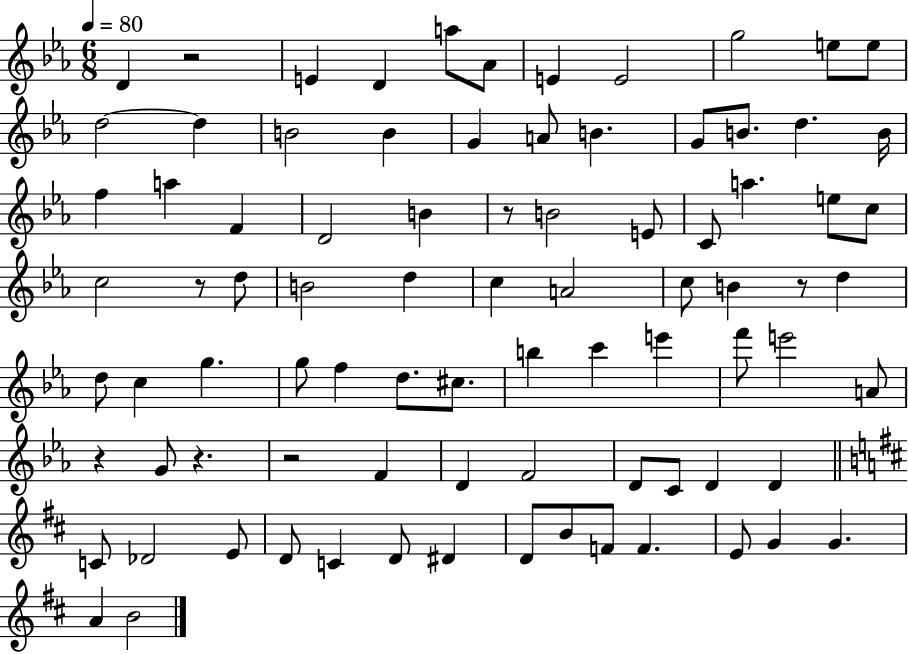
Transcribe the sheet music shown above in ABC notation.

X:1
T:
M:6/8
L:1/8
Q:1/4=80
K:Eb
D2 z4 | =E2 D2 =a _A | =E2 =E4 | g4 =e =e |
d4- d2 | =B4 =B2 | G2 =A =B3 | G =B3/2 d3 =B/2 |
f2 =a2 F2 | D4 =B2 | z =B4 =E | C =a3 =e c |
c4 z d | =B4 d2 | c2 =A4 | c =B2 z d2 |
d c2 g3 | g f2 d3/2 ^c3/2 | =b2 c'2 =e'2 | f' =e'4 =A |
z2 G z3 | z4 F2 | D2 F4 | D C D2 D2 ||
K:D
=C _D4 E | D =C2 D ^D2 | D B =F =F3 | E G2 G3 |
A2 B4 |]